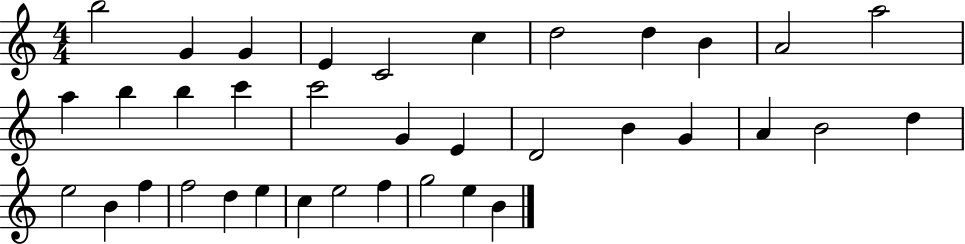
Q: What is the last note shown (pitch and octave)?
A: B4